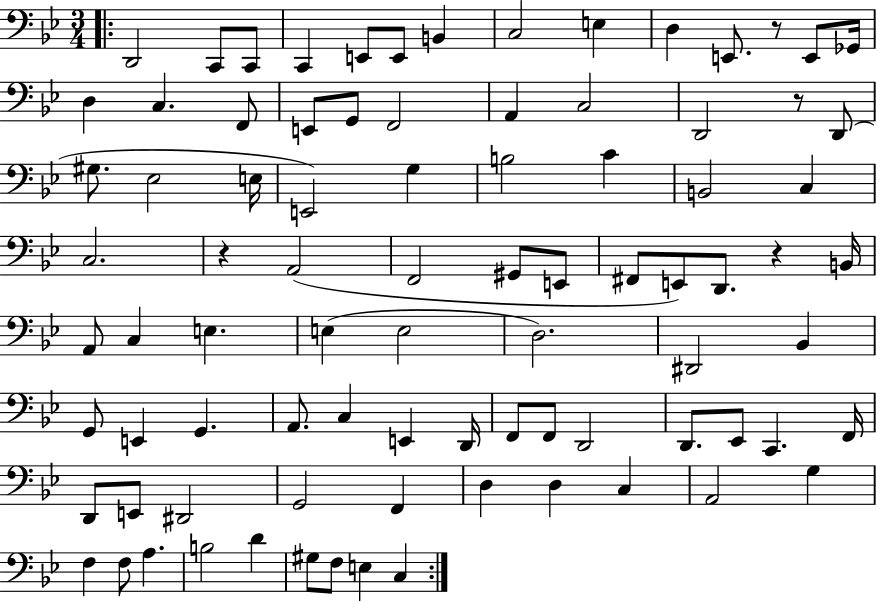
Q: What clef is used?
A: bass